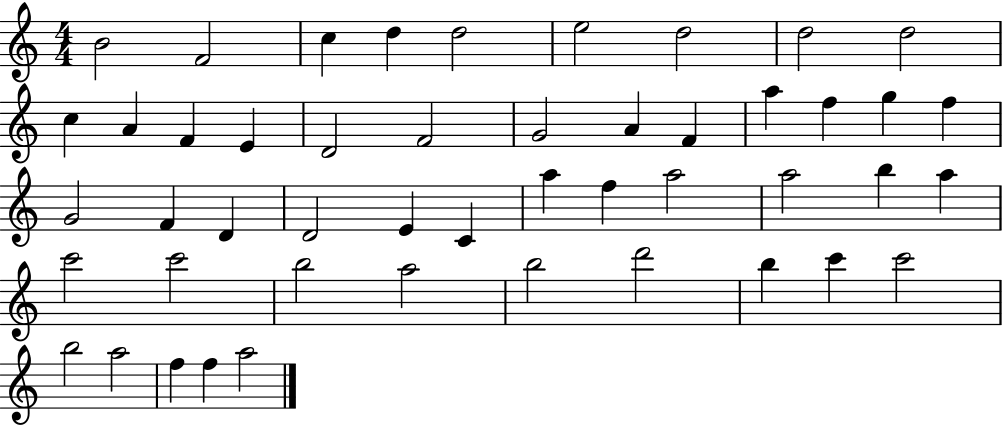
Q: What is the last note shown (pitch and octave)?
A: A5